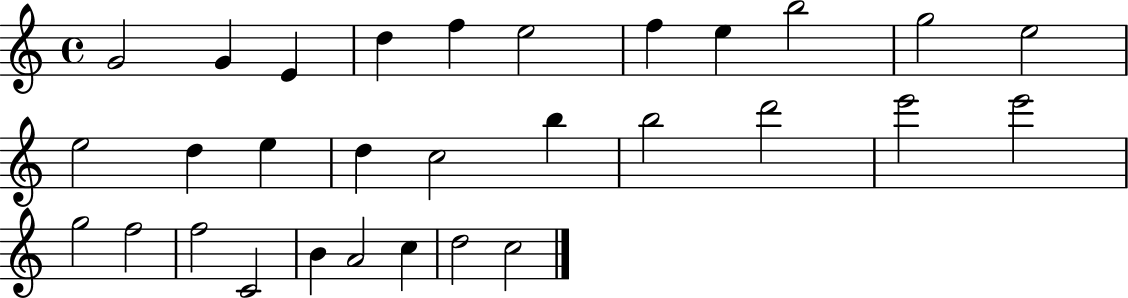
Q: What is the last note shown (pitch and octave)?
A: C5